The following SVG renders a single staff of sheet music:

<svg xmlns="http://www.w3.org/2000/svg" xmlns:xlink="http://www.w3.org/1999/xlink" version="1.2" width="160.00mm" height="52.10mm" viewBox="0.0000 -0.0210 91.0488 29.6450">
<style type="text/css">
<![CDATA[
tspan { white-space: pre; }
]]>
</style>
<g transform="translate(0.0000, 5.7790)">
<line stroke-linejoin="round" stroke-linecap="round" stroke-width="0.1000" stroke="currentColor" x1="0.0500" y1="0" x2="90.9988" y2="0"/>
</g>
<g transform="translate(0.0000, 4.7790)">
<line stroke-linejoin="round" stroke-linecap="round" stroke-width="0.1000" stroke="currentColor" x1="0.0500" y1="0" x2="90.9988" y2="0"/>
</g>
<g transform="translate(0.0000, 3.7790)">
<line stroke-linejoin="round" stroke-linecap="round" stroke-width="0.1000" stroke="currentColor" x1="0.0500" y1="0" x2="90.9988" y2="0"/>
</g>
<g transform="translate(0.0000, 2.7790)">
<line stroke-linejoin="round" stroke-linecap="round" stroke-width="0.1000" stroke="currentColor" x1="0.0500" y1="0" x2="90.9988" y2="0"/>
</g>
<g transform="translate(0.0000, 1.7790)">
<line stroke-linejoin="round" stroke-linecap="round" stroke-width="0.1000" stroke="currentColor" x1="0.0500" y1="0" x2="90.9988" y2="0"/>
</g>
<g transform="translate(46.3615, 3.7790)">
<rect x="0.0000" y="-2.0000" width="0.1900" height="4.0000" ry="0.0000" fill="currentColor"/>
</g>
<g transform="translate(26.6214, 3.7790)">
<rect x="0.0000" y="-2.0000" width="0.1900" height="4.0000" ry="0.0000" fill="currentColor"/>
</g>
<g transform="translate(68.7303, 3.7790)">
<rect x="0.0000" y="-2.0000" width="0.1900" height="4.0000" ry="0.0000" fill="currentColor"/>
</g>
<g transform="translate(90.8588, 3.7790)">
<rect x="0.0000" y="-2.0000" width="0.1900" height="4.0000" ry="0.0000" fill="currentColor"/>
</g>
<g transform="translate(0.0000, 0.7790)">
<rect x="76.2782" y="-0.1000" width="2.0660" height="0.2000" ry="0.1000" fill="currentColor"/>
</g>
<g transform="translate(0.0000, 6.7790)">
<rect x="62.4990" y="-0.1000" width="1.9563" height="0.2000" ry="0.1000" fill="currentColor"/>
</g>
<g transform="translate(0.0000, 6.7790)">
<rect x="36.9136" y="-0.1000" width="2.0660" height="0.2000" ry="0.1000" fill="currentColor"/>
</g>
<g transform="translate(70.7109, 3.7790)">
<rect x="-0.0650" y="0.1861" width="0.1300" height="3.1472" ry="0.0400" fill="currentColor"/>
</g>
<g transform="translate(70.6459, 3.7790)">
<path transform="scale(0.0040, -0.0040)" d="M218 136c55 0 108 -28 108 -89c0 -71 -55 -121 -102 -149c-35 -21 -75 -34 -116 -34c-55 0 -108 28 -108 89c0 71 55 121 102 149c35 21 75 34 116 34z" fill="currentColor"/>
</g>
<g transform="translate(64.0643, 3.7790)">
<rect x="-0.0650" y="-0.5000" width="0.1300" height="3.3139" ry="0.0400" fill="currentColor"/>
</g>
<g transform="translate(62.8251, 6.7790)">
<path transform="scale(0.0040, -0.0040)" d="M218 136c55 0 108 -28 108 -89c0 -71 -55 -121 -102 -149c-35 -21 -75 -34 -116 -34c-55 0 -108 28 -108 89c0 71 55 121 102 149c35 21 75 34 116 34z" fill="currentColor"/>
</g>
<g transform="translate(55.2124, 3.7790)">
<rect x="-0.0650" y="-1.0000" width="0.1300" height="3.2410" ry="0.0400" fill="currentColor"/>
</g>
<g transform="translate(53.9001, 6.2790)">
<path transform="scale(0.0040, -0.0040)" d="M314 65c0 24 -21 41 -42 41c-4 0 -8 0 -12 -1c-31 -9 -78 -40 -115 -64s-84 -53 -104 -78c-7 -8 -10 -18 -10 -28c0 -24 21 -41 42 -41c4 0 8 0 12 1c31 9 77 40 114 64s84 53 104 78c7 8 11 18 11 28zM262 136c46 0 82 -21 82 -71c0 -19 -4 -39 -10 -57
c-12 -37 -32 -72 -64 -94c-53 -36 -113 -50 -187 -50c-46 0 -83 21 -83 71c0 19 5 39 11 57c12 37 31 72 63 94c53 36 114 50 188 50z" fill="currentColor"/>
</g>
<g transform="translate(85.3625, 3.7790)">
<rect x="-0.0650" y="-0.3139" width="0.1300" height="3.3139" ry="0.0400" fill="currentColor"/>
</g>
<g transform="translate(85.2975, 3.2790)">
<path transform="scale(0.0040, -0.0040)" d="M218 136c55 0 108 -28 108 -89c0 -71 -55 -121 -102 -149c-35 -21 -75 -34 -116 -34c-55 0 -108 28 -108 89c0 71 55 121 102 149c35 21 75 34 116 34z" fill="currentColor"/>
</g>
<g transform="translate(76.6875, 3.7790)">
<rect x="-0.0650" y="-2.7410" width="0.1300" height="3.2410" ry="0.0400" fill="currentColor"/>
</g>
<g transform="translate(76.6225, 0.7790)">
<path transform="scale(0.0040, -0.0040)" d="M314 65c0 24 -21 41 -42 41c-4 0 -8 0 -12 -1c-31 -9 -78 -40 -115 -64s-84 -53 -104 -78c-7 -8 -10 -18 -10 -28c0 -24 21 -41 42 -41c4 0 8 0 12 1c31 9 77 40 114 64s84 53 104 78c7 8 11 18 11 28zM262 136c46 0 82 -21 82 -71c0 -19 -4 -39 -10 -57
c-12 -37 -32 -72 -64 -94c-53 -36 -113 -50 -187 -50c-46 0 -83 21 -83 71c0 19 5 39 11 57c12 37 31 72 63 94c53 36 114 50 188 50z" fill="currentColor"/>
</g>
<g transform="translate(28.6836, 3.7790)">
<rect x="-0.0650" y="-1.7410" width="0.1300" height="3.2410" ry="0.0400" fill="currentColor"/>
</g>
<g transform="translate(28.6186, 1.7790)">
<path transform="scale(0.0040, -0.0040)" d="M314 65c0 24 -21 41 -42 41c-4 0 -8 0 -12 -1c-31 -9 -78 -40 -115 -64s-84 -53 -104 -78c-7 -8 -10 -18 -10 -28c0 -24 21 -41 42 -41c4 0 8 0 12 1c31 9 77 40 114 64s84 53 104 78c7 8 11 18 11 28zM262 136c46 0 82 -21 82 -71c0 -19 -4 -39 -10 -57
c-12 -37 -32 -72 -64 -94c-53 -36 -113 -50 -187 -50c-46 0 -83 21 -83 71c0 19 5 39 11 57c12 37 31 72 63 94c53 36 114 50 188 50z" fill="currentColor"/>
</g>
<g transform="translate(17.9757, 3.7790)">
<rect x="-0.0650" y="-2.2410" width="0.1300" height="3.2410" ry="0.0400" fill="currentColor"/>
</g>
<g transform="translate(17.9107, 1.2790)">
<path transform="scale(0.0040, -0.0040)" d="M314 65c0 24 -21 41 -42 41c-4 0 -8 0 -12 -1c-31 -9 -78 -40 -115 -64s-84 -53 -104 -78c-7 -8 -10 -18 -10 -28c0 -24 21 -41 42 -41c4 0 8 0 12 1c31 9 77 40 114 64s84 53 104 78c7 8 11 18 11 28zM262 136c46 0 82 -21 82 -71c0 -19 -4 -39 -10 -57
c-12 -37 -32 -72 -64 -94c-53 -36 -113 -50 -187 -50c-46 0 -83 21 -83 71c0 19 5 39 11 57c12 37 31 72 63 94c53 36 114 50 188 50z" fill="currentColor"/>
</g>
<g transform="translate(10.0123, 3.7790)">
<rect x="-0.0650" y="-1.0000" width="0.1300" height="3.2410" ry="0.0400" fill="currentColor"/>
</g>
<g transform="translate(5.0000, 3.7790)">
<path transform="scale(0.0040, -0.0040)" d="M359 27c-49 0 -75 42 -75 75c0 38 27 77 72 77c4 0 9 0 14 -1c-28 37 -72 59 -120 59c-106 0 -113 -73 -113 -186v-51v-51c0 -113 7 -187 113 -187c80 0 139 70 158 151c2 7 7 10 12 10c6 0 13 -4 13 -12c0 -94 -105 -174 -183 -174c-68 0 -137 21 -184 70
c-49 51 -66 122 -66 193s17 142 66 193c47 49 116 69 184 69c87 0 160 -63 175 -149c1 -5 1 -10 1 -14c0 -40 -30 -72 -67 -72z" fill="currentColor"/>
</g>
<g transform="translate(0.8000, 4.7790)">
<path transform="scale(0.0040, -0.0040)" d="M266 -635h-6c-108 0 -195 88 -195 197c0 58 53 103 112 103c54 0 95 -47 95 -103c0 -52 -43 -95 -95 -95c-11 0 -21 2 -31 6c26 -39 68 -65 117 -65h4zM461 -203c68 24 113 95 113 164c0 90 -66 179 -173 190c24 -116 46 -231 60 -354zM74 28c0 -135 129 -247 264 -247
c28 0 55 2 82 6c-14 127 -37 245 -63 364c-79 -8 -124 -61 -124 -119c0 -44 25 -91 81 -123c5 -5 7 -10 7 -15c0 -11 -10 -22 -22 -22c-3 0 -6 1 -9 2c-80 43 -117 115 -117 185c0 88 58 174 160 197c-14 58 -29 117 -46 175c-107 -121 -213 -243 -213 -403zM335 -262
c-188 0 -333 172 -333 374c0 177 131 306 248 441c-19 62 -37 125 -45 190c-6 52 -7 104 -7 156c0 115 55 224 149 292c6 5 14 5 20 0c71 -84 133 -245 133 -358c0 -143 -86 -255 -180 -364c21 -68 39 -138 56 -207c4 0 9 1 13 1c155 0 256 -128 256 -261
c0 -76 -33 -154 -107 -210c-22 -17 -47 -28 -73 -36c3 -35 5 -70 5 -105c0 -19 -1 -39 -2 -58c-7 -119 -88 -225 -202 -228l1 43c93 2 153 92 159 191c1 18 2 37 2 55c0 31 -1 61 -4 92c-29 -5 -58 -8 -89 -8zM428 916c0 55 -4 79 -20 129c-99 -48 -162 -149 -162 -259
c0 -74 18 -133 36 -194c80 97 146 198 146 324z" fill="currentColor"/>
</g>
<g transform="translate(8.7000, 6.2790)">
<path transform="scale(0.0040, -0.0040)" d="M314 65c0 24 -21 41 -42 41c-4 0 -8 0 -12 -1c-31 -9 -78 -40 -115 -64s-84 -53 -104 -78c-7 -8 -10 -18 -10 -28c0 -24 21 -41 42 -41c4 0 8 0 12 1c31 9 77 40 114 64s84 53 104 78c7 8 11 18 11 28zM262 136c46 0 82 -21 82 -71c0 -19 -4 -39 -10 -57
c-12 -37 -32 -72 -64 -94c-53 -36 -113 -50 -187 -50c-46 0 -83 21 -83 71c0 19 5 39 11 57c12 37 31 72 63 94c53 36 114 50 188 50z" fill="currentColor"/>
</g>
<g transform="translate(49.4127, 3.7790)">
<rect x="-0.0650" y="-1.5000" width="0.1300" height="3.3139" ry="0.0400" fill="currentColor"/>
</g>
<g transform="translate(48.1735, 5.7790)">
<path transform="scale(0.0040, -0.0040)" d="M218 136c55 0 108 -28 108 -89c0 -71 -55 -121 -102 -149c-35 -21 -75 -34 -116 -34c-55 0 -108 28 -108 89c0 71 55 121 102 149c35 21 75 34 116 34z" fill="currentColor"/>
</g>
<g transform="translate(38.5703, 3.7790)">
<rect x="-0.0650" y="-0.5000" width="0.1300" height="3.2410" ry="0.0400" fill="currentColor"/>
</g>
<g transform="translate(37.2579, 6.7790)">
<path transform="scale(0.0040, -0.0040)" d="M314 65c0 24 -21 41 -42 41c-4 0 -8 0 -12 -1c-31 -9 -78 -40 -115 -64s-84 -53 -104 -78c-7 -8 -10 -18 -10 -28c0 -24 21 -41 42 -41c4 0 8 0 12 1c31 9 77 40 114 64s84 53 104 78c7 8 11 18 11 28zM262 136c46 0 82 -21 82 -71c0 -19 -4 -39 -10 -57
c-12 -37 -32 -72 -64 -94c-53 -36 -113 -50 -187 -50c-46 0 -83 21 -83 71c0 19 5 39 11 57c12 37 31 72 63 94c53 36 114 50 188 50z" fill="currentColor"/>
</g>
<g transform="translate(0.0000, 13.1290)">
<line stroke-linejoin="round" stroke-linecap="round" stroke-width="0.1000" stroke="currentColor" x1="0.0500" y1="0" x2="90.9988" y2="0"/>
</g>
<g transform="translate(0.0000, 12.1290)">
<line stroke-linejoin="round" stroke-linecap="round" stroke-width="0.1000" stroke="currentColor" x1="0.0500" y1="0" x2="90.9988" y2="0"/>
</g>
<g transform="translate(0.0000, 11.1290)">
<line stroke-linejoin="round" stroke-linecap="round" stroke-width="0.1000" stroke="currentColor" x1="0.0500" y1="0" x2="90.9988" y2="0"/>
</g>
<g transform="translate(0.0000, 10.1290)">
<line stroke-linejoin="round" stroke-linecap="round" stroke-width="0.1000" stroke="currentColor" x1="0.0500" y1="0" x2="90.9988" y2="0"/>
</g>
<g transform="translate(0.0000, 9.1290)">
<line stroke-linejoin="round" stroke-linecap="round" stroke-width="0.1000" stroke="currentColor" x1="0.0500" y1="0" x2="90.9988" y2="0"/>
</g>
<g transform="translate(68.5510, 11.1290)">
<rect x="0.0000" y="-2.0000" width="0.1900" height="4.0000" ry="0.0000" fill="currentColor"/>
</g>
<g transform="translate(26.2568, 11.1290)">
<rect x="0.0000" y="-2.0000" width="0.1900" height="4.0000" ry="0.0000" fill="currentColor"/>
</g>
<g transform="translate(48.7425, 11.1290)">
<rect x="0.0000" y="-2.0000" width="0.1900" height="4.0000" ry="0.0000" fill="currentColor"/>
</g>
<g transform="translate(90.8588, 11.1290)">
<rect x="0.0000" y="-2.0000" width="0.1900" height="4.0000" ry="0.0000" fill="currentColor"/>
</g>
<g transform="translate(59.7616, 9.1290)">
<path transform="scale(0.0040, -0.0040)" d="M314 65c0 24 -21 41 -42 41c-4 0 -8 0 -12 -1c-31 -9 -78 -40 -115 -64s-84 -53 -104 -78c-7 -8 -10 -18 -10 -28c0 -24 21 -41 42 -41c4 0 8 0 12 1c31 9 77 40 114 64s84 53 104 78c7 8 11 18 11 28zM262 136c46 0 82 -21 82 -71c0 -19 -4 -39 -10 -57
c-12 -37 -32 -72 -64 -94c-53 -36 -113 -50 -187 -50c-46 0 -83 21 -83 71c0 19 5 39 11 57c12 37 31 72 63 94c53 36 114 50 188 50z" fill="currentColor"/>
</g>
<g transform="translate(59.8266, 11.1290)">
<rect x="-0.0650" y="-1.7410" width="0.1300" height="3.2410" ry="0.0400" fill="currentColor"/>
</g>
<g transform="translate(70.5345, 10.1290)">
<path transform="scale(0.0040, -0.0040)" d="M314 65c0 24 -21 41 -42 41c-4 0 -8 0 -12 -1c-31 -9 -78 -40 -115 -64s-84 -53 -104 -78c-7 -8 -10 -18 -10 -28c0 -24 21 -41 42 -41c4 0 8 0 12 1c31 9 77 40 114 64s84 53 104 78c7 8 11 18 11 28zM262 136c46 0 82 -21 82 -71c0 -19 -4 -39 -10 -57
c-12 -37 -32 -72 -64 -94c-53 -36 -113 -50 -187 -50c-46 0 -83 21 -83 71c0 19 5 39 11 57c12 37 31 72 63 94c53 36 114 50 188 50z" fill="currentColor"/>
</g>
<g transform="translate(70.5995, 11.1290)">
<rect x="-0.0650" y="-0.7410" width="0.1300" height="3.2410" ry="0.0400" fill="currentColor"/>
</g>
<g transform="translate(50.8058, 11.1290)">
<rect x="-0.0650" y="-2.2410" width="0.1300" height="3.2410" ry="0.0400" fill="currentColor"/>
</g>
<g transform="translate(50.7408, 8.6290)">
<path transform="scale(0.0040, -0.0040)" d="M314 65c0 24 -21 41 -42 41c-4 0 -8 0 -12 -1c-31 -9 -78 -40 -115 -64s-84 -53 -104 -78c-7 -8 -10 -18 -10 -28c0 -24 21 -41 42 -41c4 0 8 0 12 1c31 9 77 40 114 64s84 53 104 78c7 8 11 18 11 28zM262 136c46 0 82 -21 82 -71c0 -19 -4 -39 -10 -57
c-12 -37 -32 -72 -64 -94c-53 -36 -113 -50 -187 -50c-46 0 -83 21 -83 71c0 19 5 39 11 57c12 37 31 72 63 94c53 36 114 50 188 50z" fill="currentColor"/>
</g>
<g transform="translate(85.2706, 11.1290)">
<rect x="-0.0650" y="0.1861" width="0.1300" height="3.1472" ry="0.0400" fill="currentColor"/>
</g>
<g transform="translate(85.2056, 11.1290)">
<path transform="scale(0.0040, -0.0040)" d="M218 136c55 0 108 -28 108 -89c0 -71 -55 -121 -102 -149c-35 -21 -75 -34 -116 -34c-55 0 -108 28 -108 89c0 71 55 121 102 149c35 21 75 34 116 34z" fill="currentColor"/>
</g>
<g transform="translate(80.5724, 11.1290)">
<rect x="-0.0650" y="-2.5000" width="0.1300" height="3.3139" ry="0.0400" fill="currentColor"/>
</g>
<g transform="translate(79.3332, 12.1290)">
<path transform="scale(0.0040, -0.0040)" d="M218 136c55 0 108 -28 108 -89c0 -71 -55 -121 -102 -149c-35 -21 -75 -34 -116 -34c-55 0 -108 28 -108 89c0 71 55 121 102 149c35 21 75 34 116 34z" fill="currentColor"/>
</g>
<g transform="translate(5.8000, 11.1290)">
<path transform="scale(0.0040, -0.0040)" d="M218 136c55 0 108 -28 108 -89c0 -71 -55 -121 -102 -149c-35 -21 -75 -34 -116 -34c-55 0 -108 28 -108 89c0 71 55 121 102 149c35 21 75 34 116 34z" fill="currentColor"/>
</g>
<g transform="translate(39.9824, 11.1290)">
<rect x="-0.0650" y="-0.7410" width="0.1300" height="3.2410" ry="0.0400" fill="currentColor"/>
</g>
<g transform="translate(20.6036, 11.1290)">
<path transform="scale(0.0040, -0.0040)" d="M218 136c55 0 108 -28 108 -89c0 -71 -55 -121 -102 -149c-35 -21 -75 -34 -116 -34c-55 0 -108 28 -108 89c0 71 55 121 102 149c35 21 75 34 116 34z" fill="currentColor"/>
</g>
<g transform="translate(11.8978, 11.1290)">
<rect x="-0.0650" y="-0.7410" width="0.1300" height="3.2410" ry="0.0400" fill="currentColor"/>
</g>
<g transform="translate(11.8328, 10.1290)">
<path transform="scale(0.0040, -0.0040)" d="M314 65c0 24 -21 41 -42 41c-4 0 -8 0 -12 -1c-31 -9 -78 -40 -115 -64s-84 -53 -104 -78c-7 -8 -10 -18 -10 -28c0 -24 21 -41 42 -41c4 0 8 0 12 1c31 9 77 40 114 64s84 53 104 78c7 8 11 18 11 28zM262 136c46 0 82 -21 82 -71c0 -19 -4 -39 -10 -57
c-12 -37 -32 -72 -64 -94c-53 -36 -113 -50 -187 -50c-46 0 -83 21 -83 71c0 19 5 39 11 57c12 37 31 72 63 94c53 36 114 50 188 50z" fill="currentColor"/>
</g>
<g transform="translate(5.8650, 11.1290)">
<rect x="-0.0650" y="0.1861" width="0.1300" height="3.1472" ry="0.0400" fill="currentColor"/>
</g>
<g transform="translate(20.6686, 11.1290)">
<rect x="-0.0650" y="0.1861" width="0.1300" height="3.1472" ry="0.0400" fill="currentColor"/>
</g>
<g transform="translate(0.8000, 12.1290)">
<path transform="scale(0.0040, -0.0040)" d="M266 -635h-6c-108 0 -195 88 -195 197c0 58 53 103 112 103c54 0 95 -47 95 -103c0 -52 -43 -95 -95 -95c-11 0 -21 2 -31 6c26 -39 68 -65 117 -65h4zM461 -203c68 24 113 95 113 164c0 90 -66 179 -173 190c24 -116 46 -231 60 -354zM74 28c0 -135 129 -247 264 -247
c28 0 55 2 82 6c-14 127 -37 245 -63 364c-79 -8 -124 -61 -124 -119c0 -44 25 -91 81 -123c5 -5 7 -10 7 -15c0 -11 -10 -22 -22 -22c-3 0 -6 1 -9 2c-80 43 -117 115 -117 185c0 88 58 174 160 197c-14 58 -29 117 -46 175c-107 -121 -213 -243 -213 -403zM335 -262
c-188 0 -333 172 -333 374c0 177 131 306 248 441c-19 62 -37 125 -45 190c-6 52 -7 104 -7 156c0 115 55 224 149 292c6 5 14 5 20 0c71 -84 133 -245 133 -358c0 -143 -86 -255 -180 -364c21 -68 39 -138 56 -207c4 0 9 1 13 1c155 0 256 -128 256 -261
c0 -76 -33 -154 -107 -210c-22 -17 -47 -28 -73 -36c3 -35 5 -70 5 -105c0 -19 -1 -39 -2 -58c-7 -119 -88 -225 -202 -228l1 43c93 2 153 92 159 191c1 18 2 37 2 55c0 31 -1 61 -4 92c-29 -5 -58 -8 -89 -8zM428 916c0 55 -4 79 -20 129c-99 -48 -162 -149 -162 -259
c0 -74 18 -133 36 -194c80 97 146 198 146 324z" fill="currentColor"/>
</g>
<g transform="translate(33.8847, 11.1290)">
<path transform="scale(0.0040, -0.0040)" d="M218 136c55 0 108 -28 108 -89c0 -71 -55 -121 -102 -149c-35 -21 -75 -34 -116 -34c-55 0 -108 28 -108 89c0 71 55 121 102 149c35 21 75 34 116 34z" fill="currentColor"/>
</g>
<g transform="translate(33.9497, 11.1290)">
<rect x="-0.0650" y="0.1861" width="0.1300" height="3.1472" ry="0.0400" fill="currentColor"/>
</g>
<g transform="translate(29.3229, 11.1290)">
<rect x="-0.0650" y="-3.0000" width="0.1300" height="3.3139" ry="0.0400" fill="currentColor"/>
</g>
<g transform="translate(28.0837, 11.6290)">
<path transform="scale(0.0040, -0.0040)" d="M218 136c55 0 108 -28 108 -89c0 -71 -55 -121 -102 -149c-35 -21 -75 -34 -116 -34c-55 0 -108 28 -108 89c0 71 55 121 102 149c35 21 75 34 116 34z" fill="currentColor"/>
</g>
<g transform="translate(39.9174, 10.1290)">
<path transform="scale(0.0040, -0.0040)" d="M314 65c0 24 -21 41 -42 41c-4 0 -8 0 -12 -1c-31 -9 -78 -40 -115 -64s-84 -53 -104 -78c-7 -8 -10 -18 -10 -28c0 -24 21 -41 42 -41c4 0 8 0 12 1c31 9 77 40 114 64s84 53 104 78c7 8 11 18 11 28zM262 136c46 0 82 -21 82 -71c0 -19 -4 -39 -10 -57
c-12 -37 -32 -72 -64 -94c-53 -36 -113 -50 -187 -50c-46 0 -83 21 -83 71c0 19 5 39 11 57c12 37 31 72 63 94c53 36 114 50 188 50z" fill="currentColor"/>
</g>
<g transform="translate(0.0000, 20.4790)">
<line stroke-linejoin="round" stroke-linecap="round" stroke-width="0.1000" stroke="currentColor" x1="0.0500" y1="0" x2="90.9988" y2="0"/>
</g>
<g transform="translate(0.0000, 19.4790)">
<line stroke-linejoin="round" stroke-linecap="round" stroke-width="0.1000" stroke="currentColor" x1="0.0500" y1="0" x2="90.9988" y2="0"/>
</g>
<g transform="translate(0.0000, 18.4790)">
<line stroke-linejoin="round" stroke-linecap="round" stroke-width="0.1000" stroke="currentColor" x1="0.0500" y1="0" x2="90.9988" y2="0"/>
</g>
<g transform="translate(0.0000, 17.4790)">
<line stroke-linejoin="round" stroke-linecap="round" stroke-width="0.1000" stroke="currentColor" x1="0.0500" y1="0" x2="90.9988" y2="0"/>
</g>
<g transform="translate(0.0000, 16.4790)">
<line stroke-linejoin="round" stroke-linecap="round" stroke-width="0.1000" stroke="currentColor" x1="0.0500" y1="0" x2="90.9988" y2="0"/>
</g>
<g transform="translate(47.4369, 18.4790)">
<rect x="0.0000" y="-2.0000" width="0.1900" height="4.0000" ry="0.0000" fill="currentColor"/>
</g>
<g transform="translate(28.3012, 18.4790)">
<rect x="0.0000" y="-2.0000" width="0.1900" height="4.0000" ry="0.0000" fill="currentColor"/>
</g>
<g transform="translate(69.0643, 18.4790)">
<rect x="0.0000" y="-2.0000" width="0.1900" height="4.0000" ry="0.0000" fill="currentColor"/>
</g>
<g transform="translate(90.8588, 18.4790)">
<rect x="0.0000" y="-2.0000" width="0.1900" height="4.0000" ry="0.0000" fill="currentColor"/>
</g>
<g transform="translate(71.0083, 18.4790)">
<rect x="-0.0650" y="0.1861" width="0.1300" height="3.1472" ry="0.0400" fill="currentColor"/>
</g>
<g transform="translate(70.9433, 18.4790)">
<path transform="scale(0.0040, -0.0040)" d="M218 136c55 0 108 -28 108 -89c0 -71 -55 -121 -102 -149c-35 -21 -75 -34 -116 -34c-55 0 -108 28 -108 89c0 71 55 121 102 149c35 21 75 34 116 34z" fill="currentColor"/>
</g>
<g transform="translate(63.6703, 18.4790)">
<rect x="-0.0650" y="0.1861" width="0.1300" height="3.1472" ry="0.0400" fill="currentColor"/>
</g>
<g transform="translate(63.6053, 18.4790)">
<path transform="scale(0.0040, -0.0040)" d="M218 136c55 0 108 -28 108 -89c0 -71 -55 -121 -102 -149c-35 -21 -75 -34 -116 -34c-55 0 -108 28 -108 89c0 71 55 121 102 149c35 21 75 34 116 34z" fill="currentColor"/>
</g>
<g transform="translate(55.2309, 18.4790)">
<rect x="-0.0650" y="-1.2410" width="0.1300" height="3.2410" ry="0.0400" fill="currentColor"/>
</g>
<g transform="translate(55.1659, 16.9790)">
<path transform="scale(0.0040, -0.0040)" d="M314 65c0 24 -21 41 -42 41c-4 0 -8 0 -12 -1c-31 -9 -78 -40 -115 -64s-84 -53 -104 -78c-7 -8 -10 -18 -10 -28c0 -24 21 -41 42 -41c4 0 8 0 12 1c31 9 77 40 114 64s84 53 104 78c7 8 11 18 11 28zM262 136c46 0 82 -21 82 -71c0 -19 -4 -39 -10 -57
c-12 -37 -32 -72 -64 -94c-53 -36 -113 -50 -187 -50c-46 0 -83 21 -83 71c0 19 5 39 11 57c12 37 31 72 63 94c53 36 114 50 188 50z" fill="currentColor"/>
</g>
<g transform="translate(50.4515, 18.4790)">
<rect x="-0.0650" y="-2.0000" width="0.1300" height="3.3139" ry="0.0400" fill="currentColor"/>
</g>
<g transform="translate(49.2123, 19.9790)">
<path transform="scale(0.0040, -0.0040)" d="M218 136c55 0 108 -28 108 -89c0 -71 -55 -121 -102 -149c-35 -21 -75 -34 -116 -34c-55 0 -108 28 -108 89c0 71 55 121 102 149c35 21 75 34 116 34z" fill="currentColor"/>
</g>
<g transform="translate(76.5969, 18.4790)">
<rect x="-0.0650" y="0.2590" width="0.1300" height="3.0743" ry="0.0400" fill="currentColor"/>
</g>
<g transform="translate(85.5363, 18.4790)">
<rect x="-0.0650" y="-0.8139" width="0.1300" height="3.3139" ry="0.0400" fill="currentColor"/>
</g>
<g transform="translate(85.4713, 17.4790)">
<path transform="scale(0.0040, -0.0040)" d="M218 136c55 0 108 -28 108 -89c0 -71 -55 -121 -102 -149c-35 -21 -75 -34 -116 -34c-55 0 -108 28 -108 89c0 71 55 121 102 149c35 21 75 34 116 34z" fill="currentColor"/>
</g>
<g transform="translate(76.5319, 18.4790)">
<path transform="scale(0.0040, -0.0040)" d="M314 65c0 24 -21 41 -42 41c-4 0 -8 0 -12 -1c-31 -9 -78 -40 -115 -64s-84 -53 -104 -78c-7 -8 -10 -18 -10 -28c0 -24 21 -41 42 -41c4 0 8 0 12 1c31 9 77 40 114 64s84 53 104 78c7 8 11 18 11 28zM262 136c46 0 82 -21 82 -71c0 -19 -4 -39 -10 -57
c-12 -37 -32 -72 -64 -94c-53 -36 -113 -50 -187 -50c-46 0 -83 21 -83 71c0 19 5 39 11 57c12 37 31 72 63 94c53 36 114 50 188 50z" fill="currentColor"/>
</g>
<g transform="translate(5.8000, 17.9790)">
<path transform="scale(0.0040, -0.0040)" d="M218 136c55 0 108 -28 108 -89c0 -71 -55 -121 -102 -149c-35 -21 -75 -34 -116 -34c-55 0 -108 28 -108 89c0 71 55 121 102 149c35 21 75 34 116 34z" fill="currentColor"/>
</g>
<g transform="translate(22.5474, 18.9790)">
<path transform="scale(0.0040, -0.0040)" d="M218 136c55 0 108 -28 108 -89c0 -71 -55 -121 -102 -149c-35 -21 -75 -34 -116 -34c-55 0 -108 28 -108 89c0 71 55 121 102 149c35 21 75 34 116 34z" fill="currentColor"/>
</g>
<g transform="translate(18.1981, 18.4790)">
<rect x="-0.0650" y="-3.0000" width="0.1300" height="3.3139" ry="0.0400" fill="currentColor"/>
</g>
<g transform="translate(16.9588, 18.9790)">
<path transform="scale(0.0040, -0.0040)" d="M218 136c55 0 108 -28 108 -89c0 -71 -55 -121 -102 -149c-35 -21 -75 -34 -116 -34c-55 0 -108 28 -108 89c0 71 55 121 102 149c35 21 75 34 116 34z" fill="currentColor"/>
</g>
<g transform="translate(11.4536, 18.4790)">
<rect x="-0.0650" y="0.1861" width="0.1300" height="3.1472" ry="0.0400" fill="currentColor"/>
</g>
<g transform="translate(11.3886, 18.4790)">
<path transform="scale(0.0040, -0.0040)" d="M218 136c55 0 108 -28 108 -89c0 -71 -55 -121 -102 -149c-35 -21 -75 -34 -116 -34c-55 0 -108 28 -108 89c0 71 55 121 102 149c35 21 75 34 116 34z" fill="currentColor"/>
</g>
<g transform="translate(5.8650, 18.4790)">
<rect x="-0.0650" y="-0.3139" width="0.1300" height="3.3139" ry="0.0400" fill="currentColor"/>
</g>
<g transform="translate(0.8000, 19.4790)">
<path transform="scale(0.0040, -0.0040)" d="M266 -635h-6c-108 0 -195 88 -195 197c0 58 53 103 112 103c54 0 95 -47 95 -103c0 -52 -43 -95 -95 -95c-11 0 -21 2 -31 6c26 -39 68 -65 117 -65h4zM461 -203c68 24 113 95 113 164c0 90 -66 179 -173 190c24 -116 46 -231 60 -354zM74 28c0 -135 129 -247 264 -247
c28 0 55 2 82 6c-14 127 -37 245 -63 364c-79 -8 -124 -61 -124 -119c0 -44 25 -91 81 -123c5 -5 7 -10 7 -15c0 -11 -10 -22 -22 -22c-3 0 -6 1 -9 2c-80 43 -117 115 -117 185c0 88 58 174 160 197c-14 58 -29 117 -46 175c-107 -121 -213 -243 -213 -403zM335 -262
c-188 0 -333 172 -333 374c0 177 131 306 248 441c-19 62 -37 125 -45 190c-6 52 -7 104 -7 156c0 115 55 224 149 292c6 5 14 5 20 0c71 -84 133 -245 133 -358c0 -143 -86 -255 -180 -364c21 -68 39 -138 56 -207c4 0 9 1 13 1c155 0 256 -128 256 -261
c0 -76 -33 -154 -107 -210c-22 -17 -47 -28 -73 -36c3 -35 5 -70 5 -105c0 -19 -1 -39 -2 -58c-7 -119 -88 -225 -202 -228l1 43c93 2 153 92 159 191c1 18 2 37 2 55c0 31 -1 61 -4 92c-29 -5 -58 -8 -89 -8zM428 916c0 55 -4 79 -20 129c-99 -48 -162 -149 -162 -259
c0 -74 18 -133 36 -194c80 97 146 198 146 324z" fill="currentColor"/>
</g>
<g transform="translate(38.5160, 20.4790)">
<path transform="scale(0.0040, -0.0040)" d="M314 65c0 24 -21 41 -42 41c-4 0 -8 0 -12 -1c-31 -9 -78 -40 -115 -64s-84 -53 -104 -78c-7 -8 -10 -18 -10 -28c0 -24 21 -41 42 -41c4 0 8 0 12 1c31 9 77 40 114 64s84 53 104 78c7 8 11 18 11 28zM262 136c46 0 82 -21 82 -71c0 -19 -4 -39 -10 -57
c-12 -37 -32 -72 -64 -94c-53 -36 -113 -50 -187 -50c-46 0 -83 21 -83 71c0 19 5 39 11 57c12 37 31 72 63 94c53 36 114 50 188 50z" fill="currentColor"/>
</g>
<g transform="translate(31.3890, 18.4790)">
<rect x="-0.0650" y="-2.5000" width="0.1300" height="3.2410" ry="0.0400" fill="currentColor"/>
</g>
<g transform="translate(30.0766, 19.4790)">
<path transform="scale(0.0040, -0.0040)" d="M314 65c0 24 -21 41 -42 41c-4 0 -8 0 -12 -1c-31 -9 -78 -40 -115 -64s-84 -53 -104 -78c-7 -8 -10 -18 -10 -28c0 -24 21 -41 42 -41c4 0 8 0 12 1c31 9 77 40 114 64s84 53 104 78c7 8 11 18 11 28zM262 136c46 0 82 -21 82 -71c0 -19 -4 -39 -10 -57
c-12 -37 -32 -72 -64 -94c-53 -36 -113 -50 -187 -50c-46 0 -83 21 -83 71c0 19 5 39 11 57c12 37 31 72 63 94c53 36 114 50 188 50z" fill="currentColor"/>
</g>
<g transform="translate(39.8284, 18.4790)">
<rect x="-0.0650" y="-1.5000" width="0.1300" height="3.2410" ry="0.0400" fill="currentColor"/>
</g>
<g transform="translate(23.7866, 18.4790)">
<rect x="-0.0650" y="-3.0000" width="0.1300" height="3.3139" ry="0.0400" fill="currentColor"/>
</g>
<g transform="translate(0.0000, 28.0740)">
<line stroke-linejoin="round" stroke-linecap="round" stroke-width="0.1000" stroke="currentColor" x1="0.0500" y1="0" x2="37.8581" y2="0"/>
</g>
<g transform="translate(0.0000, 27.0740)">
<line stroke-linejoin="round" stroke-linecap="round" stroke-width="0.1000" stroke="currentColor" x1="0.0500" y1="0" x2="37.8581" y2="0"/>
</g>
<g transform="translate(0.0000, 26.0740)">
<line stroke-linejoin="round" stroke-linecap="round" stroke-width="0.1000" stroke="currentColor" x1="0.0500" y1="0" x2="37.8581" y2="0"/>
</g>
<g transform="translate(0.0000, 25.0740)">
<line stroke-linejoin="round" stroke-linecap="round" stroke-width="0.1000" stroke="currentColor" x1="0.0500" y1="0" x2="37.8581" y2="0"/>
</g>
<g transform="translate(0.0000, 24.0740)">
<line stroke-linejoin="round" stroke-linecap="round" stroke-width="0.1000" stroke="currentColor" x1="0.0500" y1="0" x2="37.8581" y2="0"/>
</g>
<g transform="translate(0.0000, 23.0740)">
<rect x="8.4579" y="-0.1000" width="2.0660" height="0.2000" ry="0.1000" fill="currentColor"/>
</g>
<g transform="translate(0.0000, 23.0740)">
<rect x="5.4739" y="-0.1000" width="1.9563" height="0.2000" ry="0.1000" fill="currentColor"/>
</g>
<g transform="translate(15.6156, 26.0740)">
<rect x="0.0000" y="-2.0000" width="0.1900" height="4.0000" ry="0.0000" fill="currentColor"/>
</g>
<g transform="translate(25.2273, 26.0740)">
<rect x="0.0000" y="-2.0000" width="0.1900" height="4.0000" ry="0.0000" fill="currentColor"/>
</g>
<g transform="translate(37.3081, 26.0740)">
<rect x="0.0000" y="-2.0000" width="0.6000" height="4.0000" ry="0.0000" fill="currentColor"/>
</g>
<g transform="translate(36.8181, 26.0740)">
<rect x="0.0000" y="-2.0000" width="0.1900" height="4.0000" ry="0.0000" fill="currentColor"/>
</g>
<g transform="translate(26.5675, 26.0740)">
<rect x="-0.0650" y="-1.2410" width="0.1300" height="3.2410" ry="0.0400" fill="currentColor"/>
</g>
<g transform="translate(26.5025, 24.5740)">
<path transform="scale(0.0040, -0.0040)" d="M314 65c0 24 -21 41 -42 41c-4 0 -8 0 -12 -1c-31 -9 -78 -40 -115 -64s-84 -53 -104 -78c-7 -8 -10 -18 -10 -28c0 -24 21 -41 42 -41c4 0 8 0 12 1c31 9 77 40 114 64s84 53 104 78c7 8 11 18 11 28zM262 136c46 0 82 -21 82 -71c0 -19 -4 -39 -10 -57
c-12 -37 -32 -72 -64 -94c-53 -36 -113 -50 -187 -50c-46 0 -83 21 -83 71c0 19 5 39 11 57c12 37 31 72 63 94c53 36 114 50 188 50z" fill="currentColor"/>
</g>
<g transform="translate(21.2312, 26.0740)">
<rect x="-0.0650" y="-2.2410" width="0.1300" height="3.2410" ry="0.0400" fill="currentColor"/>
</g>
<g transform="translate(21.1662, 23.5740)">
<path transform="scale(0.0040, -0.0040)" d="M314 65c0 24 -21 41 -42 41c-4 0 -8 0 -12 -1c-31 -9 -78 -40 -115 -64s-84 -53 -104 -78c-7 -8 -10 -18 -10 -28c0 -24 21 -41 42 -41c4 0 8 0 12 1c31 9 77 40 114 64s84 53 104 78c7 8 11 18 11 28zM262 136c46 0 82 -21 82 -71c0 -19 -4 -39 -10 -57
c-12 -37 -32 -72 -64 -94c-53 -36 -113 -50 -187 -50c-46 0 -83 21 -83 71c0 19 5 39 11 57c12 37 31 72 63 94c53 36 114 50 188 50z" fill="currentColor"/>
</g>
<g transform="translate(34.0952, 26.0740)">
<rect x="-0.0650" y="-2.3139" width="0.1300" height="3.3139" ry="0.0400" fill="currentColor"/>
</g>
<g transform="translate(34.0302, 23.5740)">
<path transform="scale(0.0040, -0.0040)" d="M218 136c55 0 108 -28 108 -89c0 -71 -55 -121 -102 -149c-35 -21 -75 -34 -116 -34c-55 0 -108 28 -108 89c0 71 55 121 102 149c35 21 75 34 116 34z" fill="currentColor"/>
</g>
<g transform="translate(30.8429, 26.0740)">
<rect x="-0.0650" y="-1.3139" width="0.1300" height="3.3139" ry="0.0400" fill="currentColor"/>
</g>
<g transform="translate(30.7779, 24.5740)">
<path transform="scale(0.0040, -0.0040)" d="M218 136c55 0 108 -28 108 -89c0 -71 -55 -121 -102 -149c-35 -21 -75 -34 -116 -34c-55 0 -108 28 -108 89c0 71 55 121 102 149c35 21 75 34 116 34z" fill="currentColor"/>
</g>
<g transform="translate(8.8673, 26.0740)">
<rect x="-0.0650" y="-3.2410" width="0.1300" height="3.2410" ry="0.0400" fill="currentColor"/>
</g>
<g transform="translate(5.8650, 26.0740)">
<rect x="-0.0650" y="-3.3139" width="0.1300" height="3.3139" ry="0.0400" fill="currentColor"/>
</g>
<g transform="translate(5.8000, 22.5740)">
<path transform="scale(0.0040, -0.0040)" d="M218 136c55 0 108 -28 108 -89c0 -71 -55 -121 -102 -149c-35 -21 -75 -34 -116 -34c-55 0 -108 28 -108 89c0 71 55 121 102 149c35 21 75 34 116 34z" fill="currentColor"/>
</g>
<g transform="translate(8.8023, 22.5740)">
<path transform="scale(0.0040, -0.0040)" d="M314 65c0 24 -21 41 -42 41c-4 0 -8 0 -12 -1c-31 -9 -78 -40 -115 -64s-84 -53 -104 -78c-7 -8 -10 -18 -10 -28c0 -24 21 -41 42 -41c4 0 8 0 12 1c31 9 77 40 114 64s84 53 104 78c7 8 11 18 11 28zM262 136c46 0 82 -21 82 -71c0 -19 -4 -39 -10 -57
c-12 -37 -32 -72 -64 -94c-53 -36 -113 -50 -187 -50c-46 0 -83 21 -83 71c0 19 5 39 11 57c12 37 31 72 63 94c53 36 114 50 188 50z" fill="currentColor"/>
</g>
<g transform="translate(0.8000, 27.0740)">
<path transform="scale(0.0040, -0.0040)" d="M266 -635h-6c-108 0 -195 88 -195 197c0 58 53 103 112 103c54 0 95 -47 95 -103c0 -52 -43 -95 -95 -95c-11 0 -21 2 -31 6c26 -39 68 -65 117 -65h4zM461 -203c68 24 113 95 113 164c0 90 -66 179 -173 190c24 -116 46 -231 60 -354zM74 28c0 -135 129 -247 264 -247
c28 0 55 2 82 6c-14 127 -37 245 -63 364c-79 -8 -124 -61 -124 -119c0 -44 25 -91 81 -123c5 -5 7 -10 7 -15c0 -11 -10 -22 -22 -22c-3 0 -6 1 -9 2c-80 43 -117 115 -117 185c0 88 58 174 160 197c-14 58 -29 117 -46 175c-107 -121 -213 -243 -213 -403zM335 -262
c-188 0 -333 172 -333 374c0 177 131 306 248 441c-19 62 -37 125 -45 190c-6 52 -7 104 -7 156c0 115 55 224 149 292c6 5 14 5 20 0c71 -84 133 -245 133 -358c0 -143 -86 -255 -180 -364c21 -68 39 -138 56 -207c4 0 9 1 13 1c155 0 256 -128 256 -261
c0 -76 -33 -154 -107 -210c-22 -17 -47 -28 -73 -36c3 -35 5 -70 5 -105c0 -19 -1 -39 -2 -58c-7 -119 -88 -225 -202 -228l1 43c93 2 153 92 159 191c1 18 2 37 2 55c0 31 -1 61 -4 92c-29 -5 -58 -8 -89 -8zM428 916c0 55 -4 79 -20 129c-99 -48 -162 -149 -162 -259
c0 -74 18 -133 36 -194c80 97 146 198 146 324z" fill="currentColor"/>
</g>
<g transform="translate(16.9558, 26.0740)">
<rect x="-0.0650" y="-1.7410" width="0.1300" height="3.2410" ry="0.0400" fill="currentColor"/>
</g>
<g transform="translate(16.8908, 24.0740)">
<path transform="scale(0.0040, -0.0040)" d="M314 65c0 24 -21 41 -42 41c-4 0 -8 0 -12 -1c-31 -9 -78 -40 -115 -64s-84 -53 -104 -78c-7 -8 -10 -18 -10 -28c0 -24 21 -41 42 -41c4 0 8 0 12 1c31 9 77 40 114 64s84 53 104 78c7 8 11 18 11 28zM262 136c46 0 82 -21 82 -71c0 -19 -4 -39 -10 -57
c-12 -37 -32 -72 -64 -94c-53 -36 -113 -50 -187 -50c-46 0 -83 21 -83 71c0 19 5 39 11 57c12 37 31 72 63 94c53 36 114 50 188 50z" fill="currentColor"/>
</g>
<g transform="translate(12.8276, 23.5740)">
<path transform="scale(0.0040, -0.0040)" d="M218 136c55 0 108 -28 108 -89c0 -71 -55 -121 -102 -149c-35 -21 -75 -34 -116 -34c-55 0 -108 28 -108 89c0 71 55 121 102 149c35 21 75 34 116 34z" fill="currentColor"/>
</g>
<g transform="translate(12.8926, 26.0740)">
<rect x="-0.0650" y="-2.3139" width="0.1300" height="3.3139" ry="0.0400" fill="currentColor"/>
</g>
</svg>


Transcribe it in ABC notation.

X:1
T:
M:C
L:1/8
K:C
D4 g4 | f4 C4 | E2 D4 C2 | B2 a4 c2 |
B2 d4 B2 | A2 B2 d4 | g4 f4 | d4 G2 B2 |
c2 B2 A2 A2 | G4 E4 | F2 e4 B2 | B2 B4 d2 |
b2 b4 g2 | f4 g4 | e4 e2 g2 |]